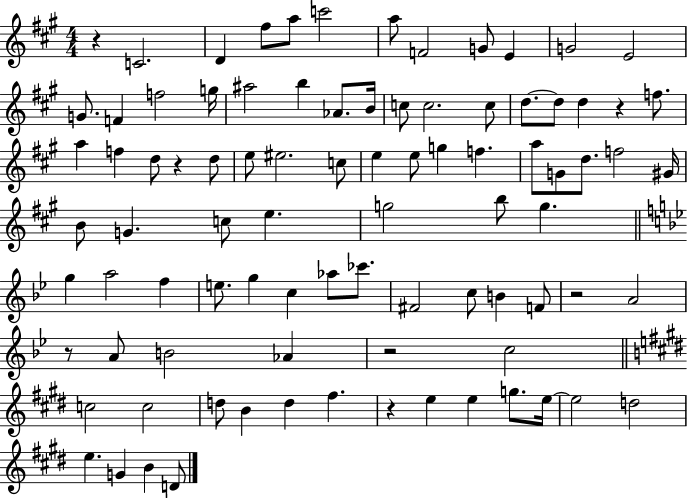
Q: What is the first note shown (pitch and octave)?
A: C4